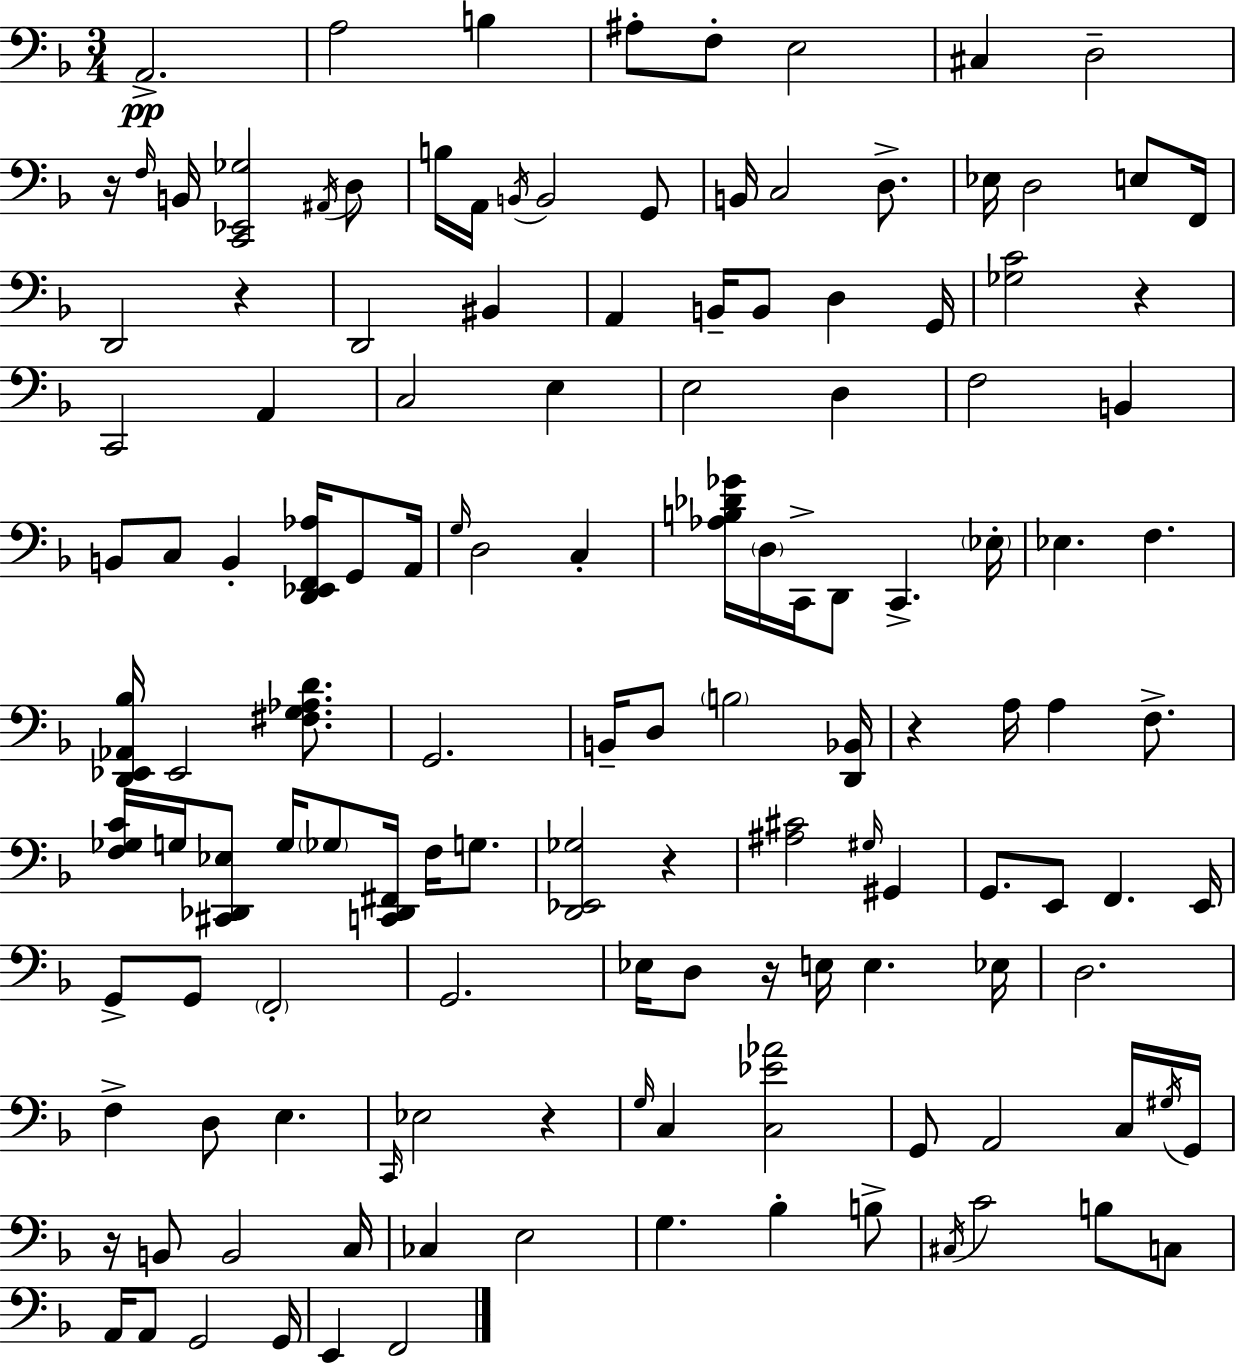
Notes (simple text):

A2/h. A3/h B3/q A#3/e F3/e E3/h C#3/q D3/h R/s {F3/s} B2/s [C2,Eb2,Gb3]/h {A#2/s} D3/e B3/s A2/s {B2/s} B2/h G2/e B2/s C3/h D3/e. Eb3/s D3/h E3/e F2/s D2/h R/q D2/h B#2/q A2/q B2/s B2/e D3/q G2/s [Gb3,C4]/h R/q C2/h A2/q C3/h E3/q E3/h D3/q F3/h B2/q B2/e C3/e B2/q [D2,Eb2,F2,Ab3]/s G2/e A2/s {G3/s} D3/h C3/q [Ab3,B3,Db4,Gb4]/s D3/s C2/s D2/e C2/q. Eb3/s Eb3/q. F3/q. [D2,Eb2,Ab2,Bb3]/s Eb2/h [F#3,G3,Ab3,D4]/e. G2/h. B2/s D3/e B3/h [D2,Bb2]/s R/q A3/s A3/q F3/e. [F3,Gb3,C4]/s G3/s [C#2,Db2,Eb3]/e G3/s Gb3/e [C2,Db2,F#2]/s F3/s G3/e. [D2,Eb2,Gb3]/h R/q [A#3,C#4]/h {G#3/s} G#2/q G2/e. E2/e F2/q. E2/s G2/e G2/e F2/h G2/h. Eb3/s D3/e R/s E3/s E3/q. Eb3/s D3/h. F3/q D3/e E3/q. {C2/s} Eb3/h R/q {G3/s} C3/q [C3,Eb4,Ab4]/h G2/e A2/h C3/s {G#3/s} G2/s R/s B2/e B2/h C3/s Cb3/q E3/h G3/q. Bb3/q B3/e {C#3/s} C4/h B3/e C3/e A2/s A2/e G2/h G2/s E2/q F2/h